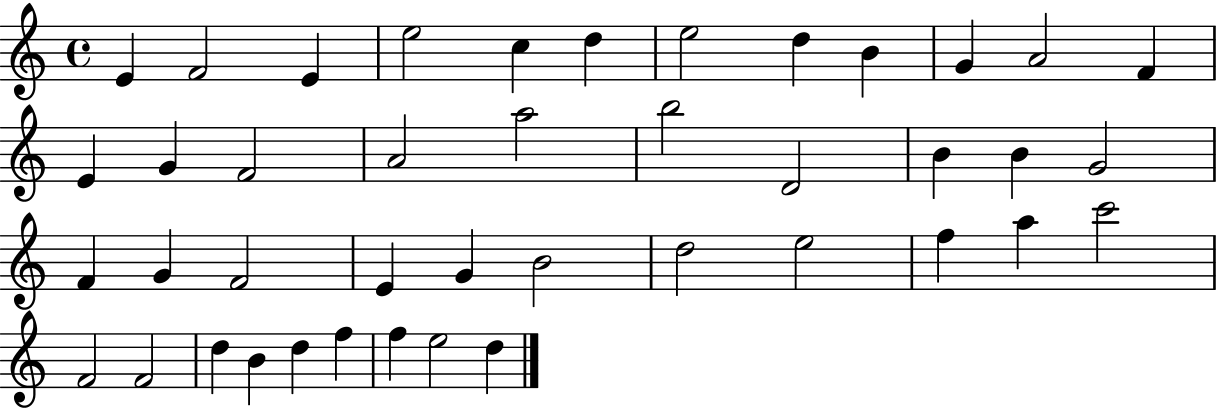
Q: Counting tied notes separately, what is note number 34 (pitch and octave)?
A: F4